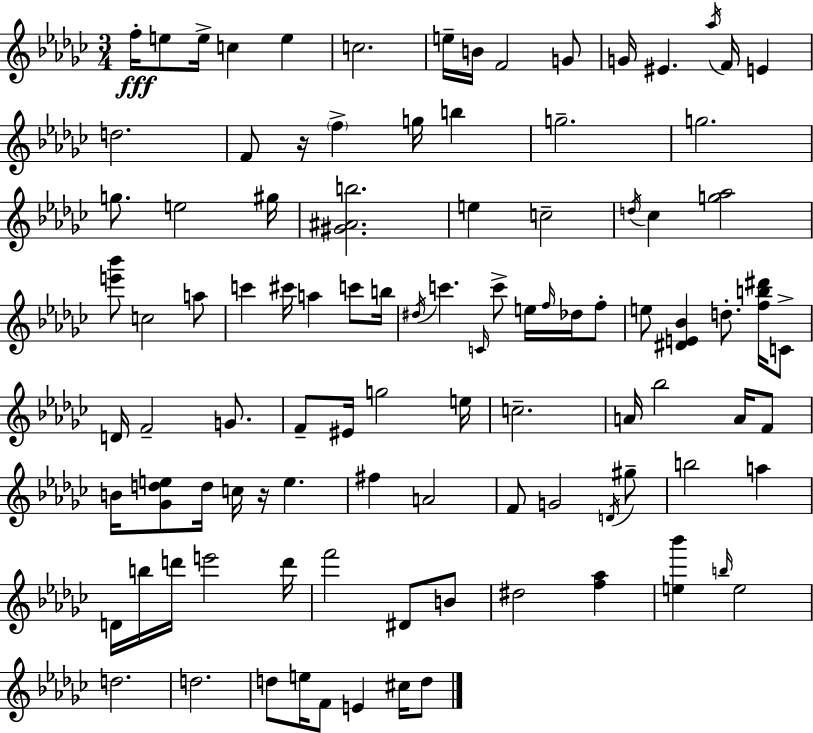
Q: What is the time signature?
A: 3/4